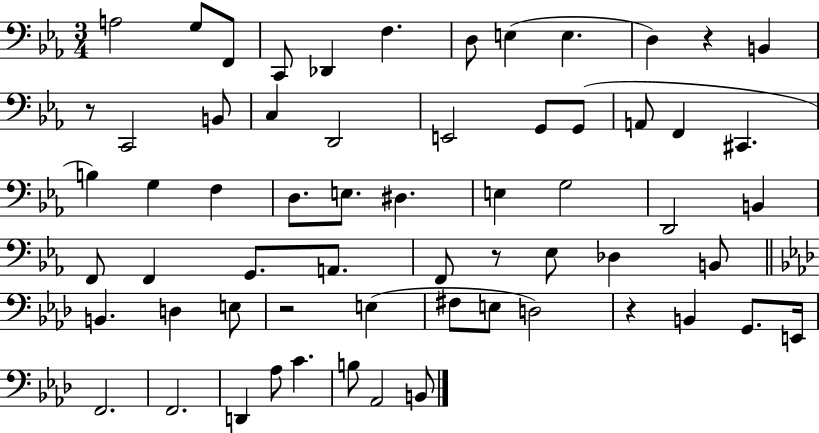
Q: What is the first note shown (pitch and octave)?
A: A3